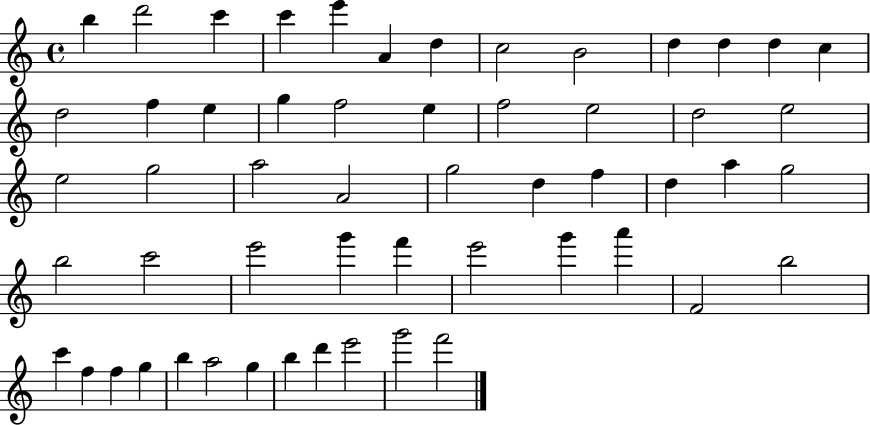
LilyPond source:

{
  \clef treble
  \time 4/4
  \defaultTimeSignature
  \key c \major
  b''4 d'''2 c'''4 | c'''4 e'''4 a'4 d''4 | c''2 b'2 | d''4 d''4 d''4 c''4 | \break d''2 f''4 e''4 | g''4 f''2 e''4 | f''2 e''2 | d''2 e''2 | \break e''2 g''2 | a''2 a'2 | g''2 d''4 f''4 | d''4 a''4 g''2 | \break b''2 c'''2 | e'''2 g'''4 f'''4 | e'''2 g'''4 a'''4 | f'2 b''2 | \break c'''4 f''4 f''4 g''4 | b''4 a''2 g''4 | b''4 d'''4 e'''2 | g'''2 f'''2 | \break \bar "|."
}